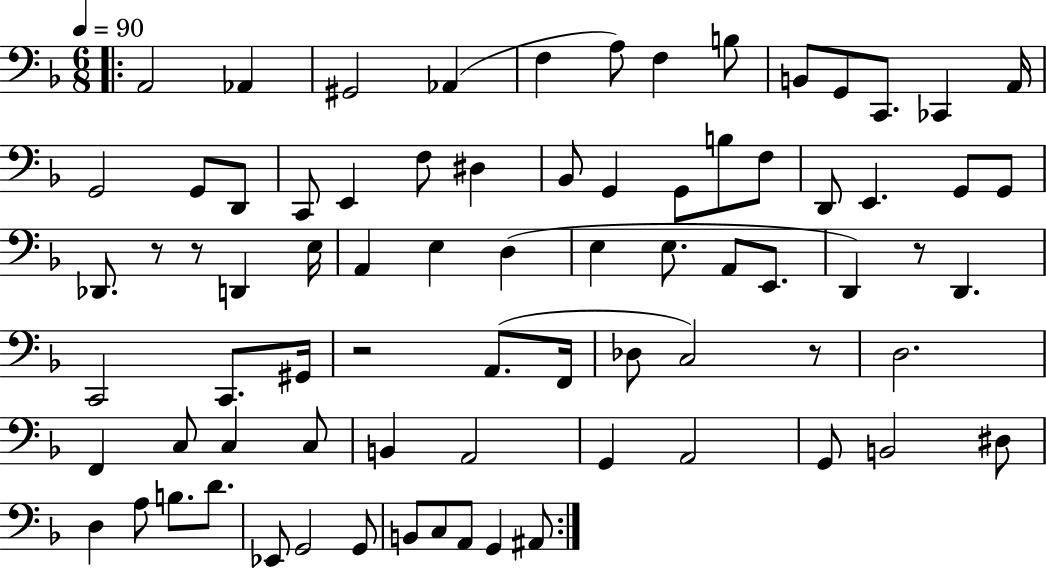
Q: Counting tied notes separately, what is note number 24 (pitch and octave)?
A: B3